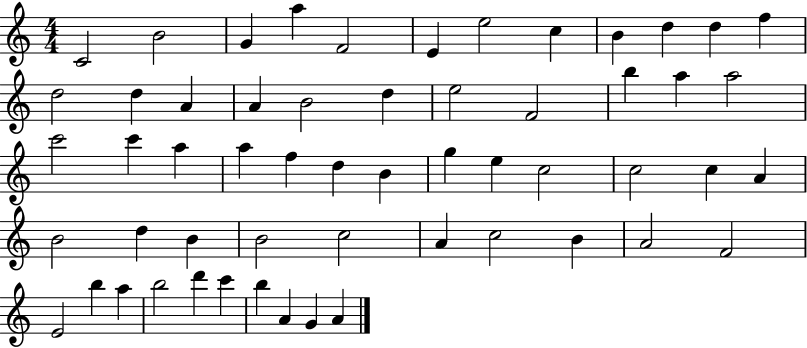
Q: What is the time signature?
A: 4/4